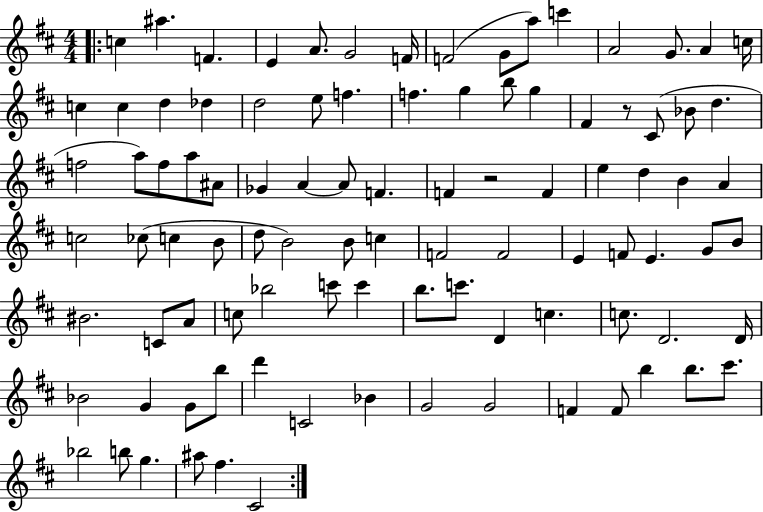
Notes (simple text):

C5/q A#5/q. F4/q. E4/q A4/e. G4/h F4/s F4/h G4/e A5/e C6/q A4/h G4/e. A4/q C5/s C5/q C5/q D5/q Db5/q D5/h E5/e F5/q. F5/q. G5/q B5/e G5/q F#4/q R/e C#4/e Bb4/e D5/q. F5/h A5/e F5/e A5/e A#4/e Gb4/q A4/q A4/e F4/q. F4/q R/h F4/q E5/q D5/q B4/q A4/q C5/h Cb5/e C5/q B4/e D5/e B4/h B4/e C5/q F4/h F4/h E4/q F4/e E4/q. G4/e B4/e B#4/h. C4/e A4/e C5/e Bb5/h C6/e C6/q B5/e. C6/e. D4/q C5/q. C5/e. D4/h. D4/s Bb4/h G4/q G4/e B5/e D6/q C4/h Bb4/q G4/h G4/h F4/q F4/e B5/q B5/e. C#6/e. Bb5/h B5/e G5/q. A#5/e F#5/q. C#4/h